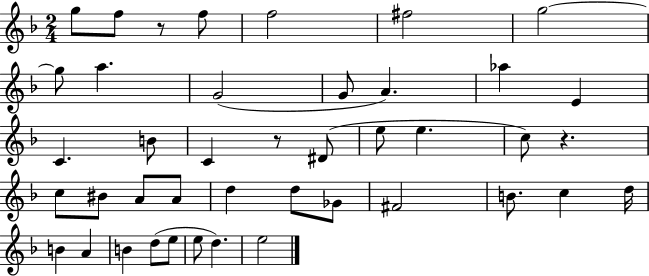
{
  \clef treble
  \numericTimeSignature
  \time 2/4
  \key f \major
  g''8 f''8 r8 f''8 | f''2 | fis''2 | g''2~ | \break g''8 a''4. | g'2( | g'8 a'4.) | aes''4 e'4 | \break c'4. b'8 | c'4 r8 dis'8( | e''8 e''4. | c''8) r4. | \break c''8 bis'8 a'8 a'8 | d''4 d''8 ges'8 | fis'2 | b'8. c''4 d''16 | \break b'4 a'4 | b'4 d''8( e''8 | e''8 d''4.) | e''2 | \break \bar "|."
}